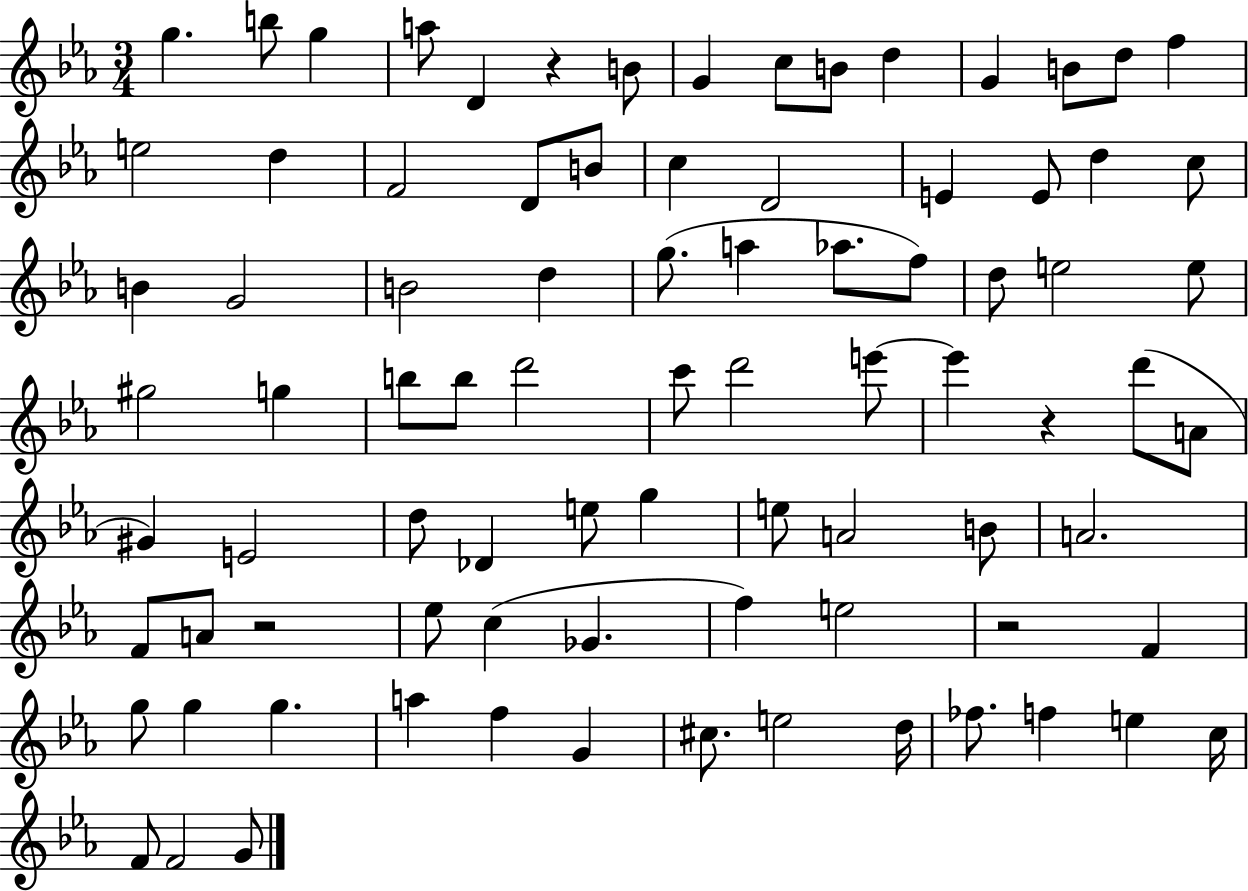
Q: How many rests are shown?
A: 4